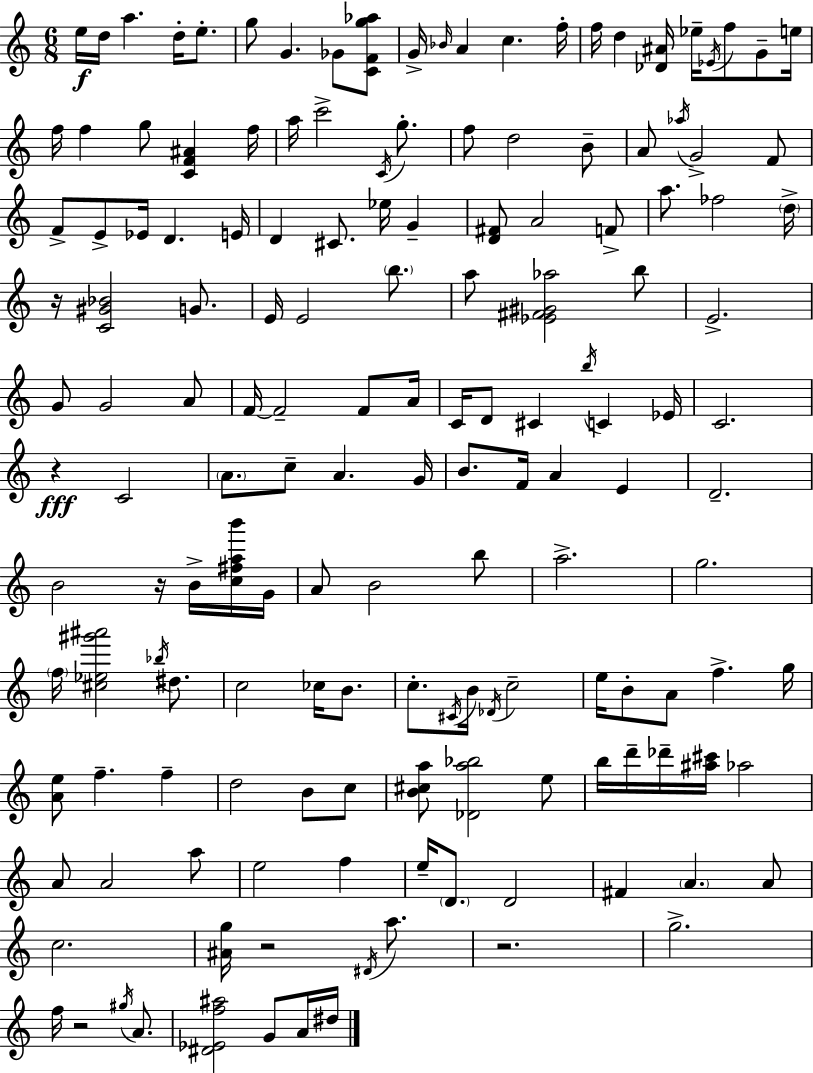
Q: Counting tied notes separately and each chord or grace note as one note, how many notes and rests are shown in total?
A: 155